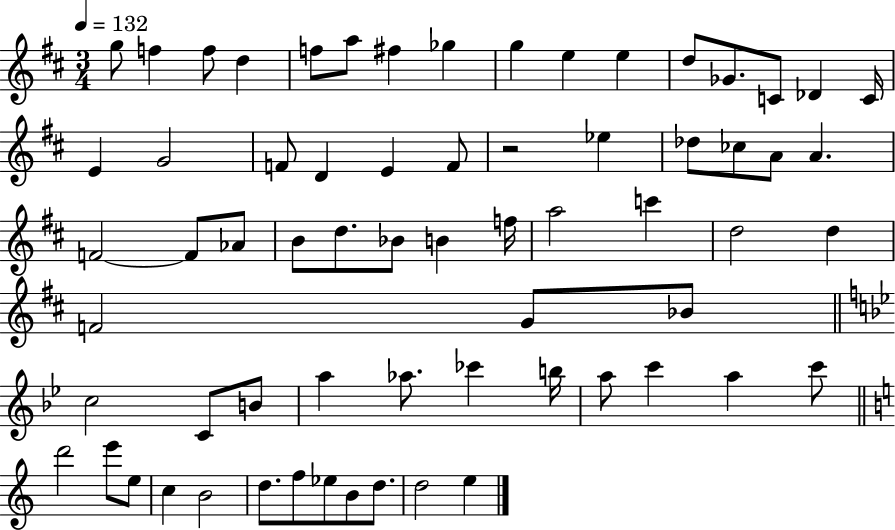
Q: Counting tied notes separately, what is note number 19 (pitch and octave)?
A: F4